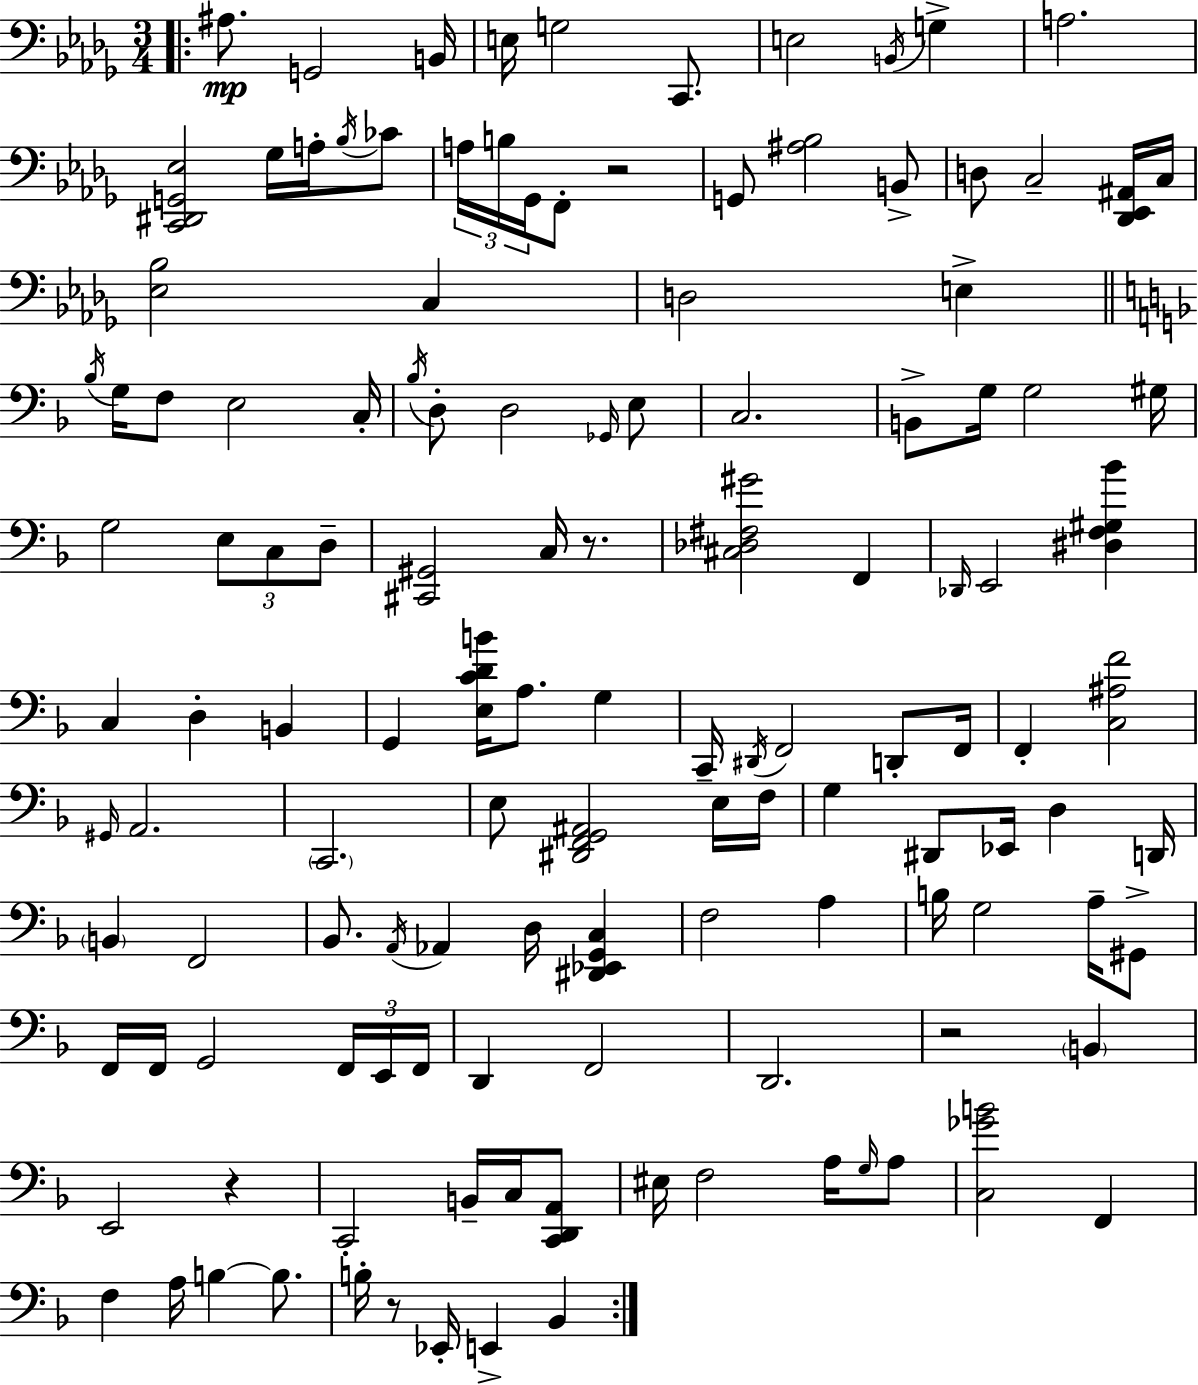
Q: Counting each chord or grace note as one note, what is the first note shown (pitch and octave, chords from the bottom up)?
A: A#3